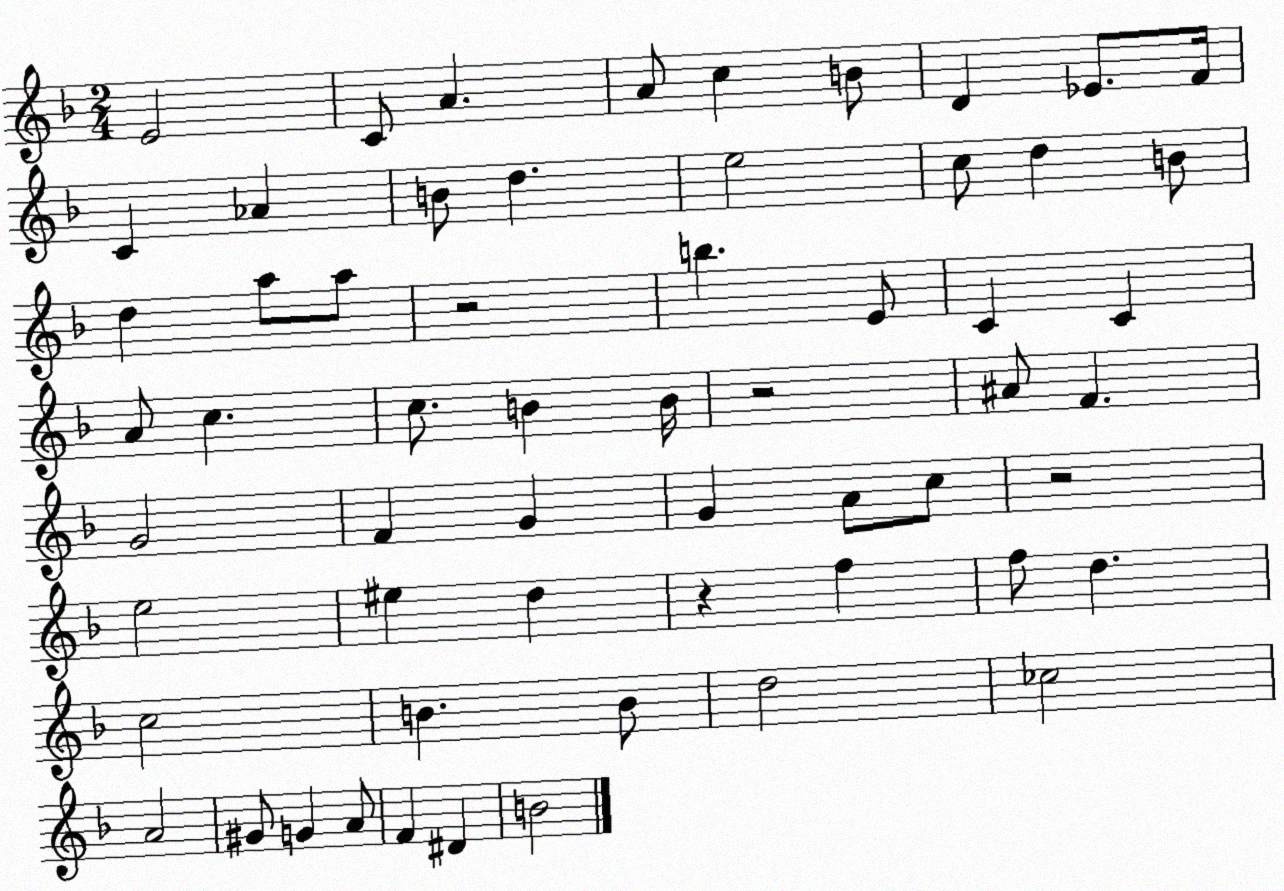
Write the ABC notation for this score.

X:1
T:
M:2/4
L:1/8
K:F
E4 | C A3 | A c2 =B | D2 _E3/2 F/2 |
C2 _A2 | =B d3 | e4 | c d2 =B |
d2 a a | z4 | =b3 E | C2 C2 |
A c3 | c3/2 =B2 =B/2 | z4 | ^A F3 |
G4 | F2 G2 | G2 A c | z4 |
e4 | ^e2 d2 | z2 f2 | f d3 |
c4 | =B3 =B | d4 | _c4 |
A4 | ^G =G2 A | F2 ^D2 | =B4 |]